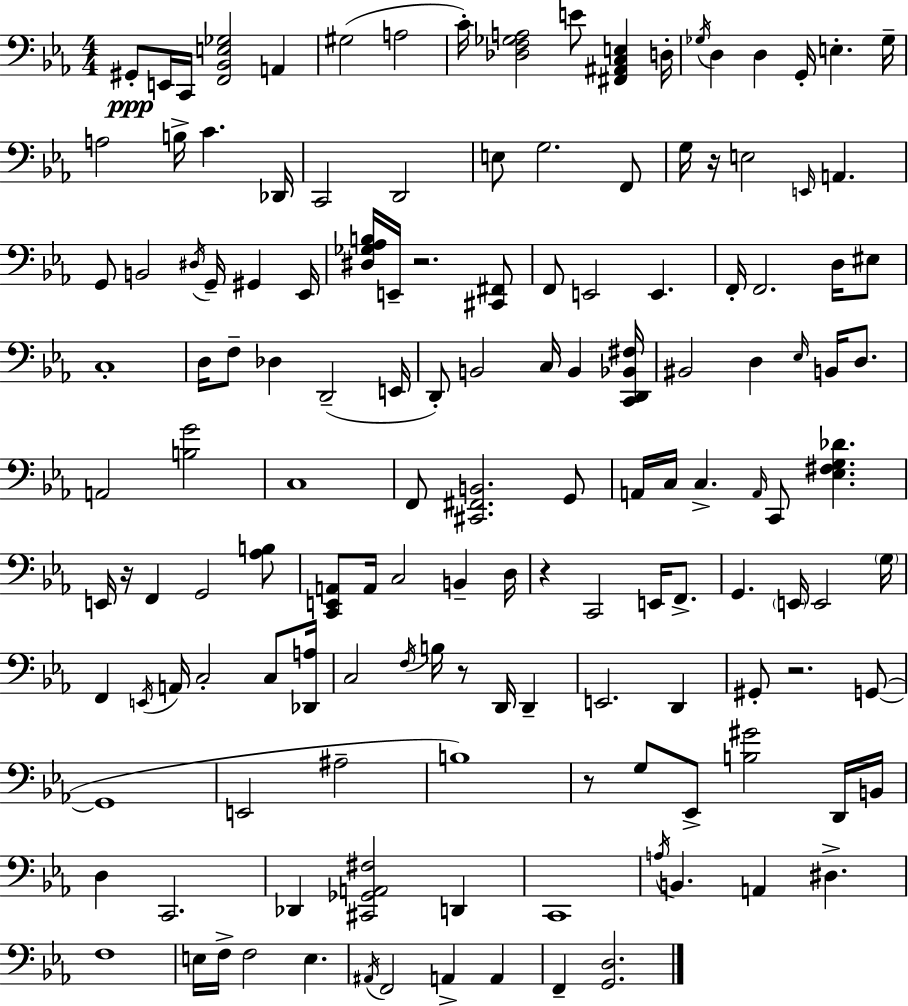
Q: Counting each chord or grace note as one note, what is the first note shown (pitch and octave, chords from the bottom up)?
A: G#2